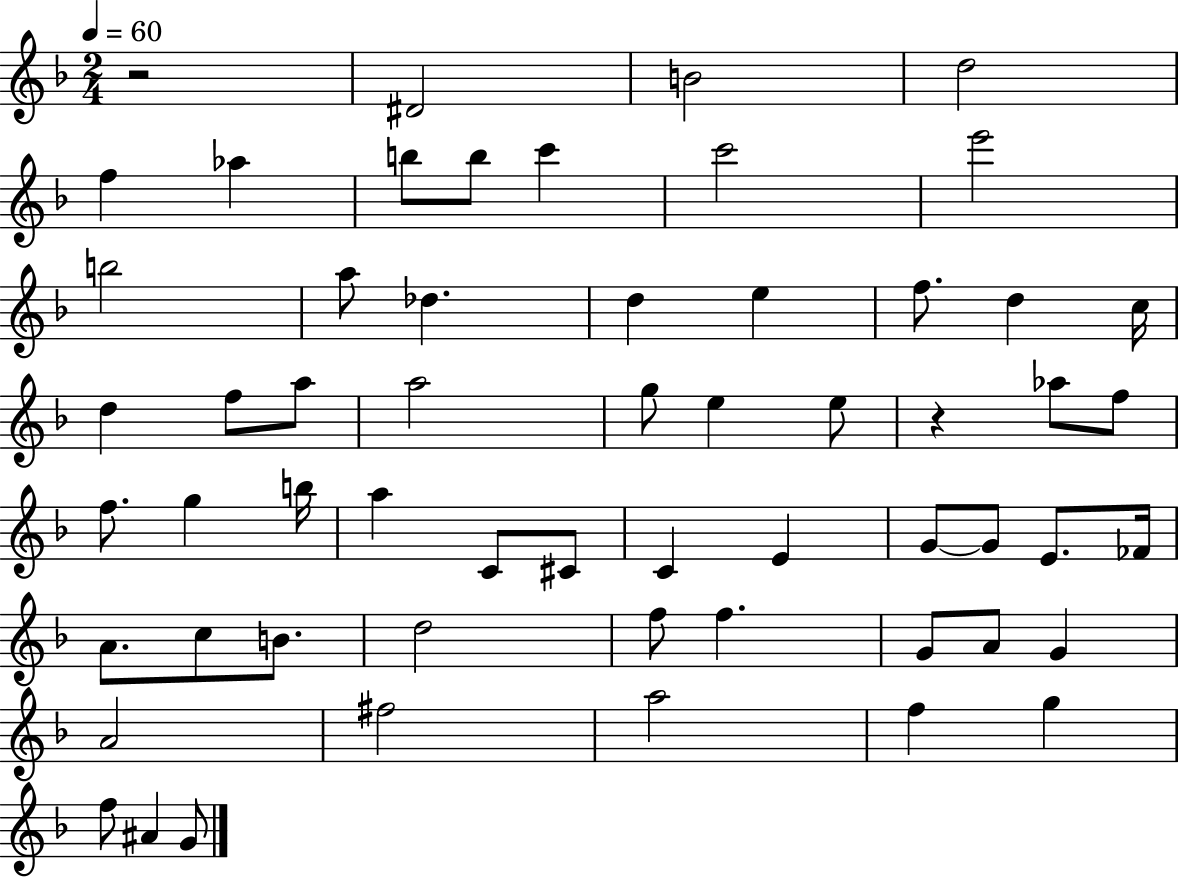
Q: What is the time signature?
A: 2/4